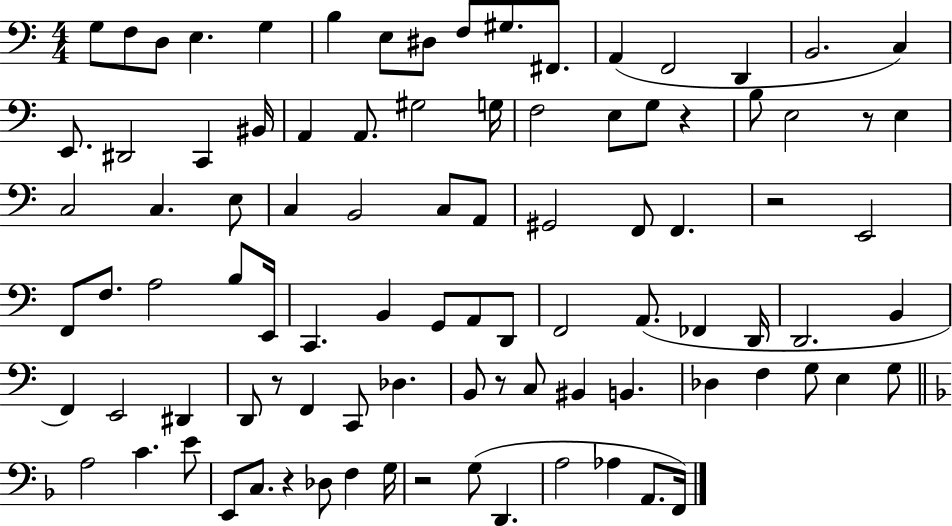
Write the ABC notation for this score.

X:1
T:
M:4/4
L:1/8
K:C clef=bass
G, F, D, E,3 G,2 | B,2 E, ^D, F, ^G,3/2 ^F,,3/2 | (A,,2 F,,4 D,,2 | B,,6 C,2) |
E,,3/2 ^D,,4 C,,2 ^B,,/2 | A,,2 A,,3/2 ^G,4 =G,/2 | F,4 E, G, z2 | B, E,4 z E,2 |
C,4 C,3 E, | C,2 B,,4 C, A,, | ^G,,4 F,, F,,3 | z4 E,,4 |
F,, F,3/2 A,4 B, E,,/2 | C,,3 B,,2 G,, A,, D,, | F,,4 (A,,3/2 _F,,2 D,,/2 | D,,6 B,,2 |
F,,2) E,,4 ^D,,2 | D,, z F,,2 C,, _D,3 | B,, z C, ^B,,2 =B,,3 | _D,2 F,2 G, E,2 G, ||
K:Dm clef=bass
A,4 C3 E | E,, C,3/2 z2 _D, F,2 G,/2 | z4 (G, D,,3 | A,4 _A,2 =A,,3/2 F,,/2) |]